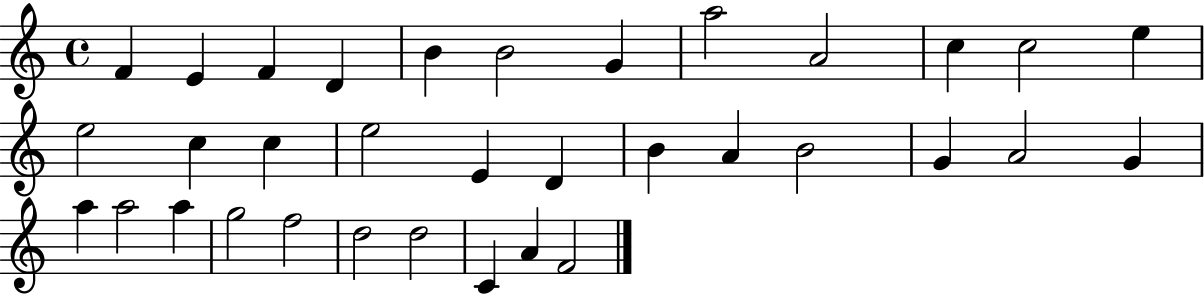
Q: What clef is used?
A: treble